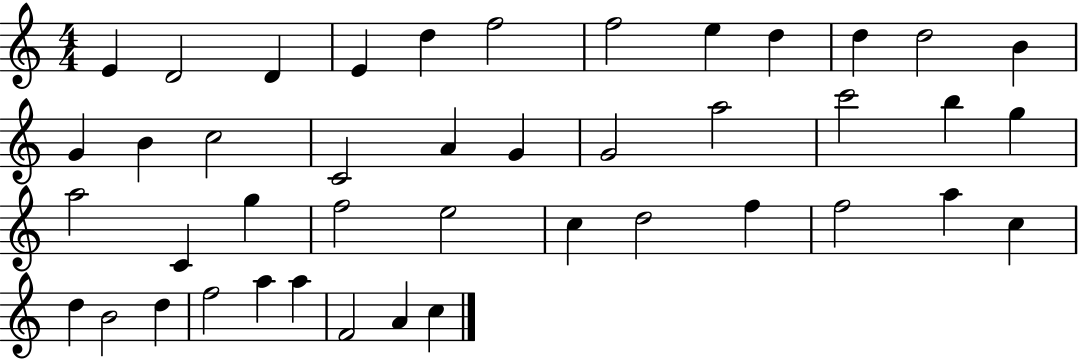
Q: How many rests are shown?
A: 0